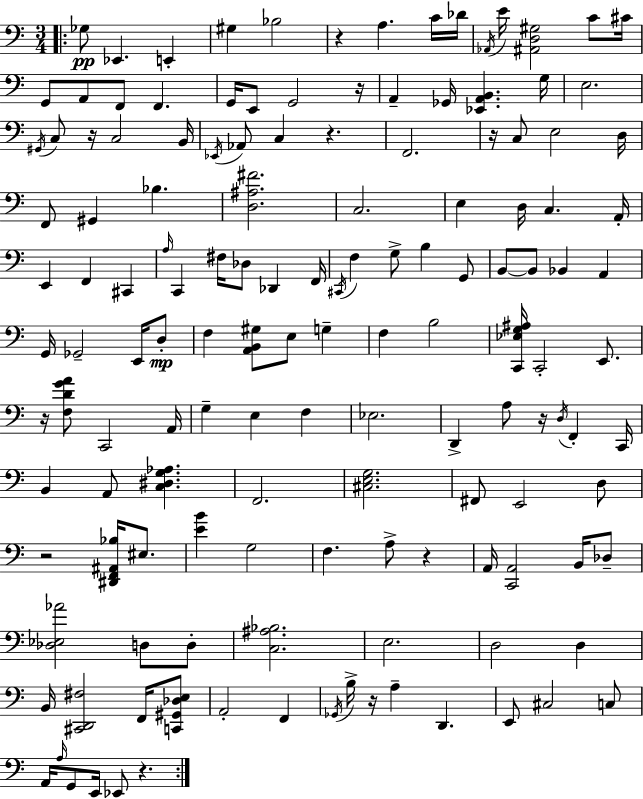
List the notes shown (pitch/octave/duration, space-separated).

Gb3/e Eb2/q. E2/q G#3/q Bb3/h R/q A3/q. C4/s Db4/s {Ab2/s} E4/s [A#2,D3,G#3]/h C4/e C#4/s G2/e A2/e F2/e F2/q. G2/s E2/e G2/h R/s A2/q Gb2/s [Eb2,A2,B2]/q. G3/s E3/h. {G#2/s} C3/e R/s C3/h B2/s {Eb2/s} Ab2/e C3/q R/q. F2/h. R/s C3/e E3/h D3/s F2/e G#2/q Bb3/q. [D3,A#3,F#4]/h. C3/h. E3/q D3/s C3/q. A2/s E2/q F2/q C#2/q {A3/s} C2/q F#3/s Db3/e Db2/q F2/s {C#2/s} F3/q G3/e B3/q G2/e B2/e B2/e Bb2/q A2/q G2/s Gb2/h E2/s D3/e F3/q [A2,B2,G#3]/e E3/e G3/q F3/q B3/h [C2,Eb3,G3,A#3]/s C2/h E2/e. R/s [F3,D4,G4,A4]/e C2/h A2/s G3/q E3/q F3/q Eb3/h. D2/q A3/e R/s {D3/s} F2/q C2/s B2/q A2/e [C3,D#3,G3,Ab3]/q. F2/h. [C#3,E3,G3]/h. F#2/e E2/h D3/e R/h [D#2,F2,A#2,Bb3]/s E#3/e. [E4,B4]/q G3/h F3/q. A3/e R/q A2/s [C2,A2]/h B2/s Db3/e [Db3,Eb3,Ab4]/h D3/e D3/e [C3,A#3,Bb3]/h. E3/h. D3/h D3/q B2/s [C#2,D2,F#3]/h F2/s [C2,G#2,Db3,E3]/e A2/h F2/q {Gb2/s} B3/s R/s A3/q D2/q. E2/e C#3/h C3/e A2/s {A3/s} G2/e E2/s Eb2/e R/q.